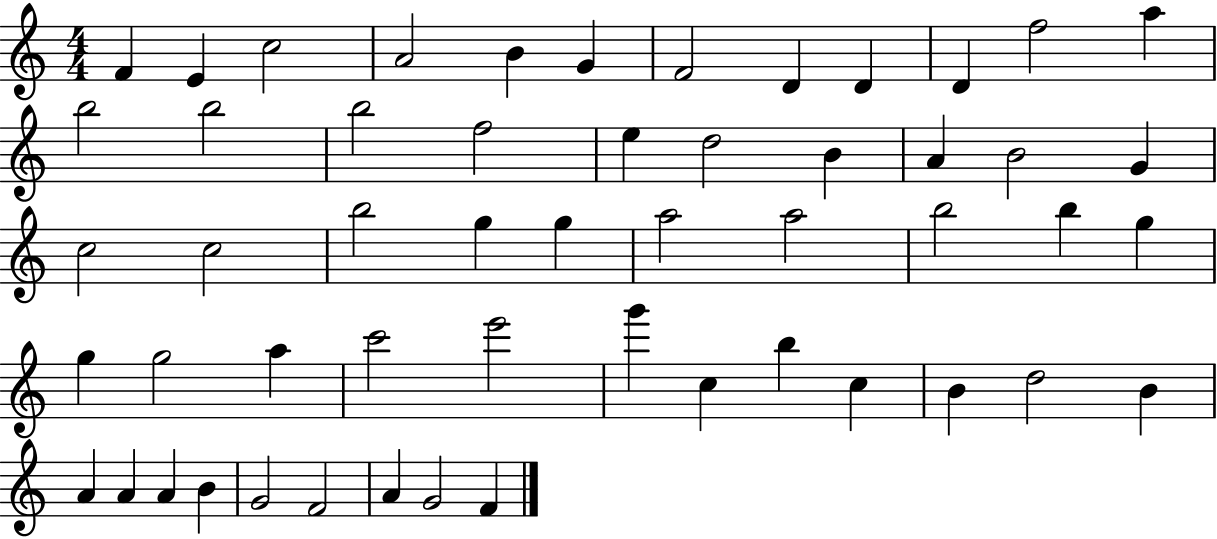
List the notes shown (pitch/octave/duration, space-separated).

F4/q E4/q C5/h A4/h B4/q G4/q F4/h D4/q D4/q D4/q F5/h A5/q B5/h B5/h B5/h F5/h E5/q D5/h B4/q A4/q B4/h G4/q C5/h C5/h B5/h G5/q G5/q A5/h A5/h B5/h B5/q G5/q G5/q G5/h A5/q C6/h E6/h G6/q C5/q B5/q C5/q B4/q D5/h B4/q A4/q A4/q A4/q B4/q G4/h F4/h A4/q G4/h F4/q